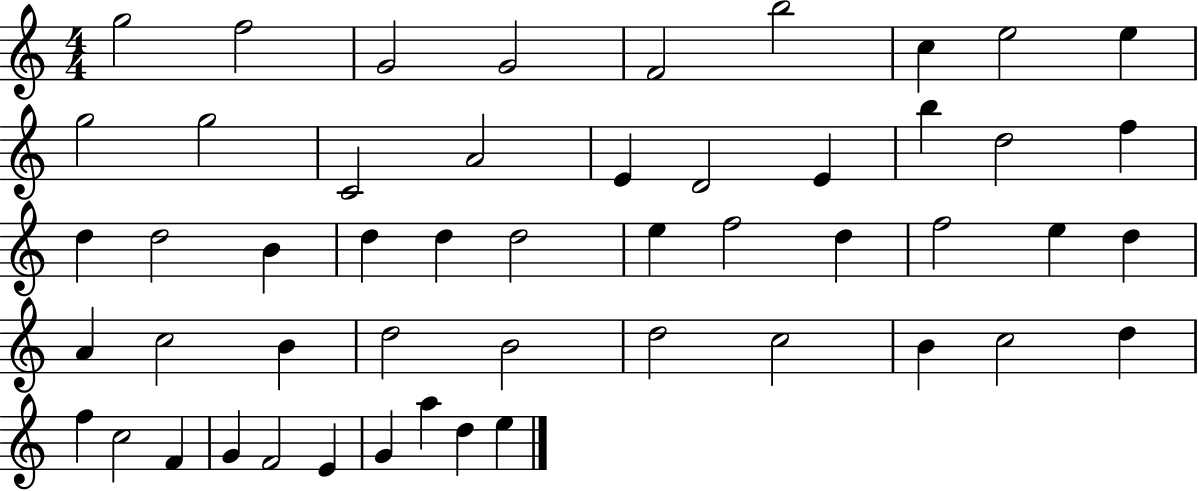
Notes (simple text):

G5/h F5/h G4/h G4/h F4/h B5/h C5/q E5/h E5/q G5/h G5/h C4/h A4/h E4/q D4/h E4/q B5/q D5/h F5/q D5/q D5/h B4/q D5/q D5/q D5/h E5/q F5/h D5/q F5/h E5/q D5/q A4/q C5/h B4/q D5/h B4/h D5/h C5/h B4/q C5/h D5/q F5/q C5/h F4/q G4/q F4/h E4/q G4/q A5/q D5/q E5/q